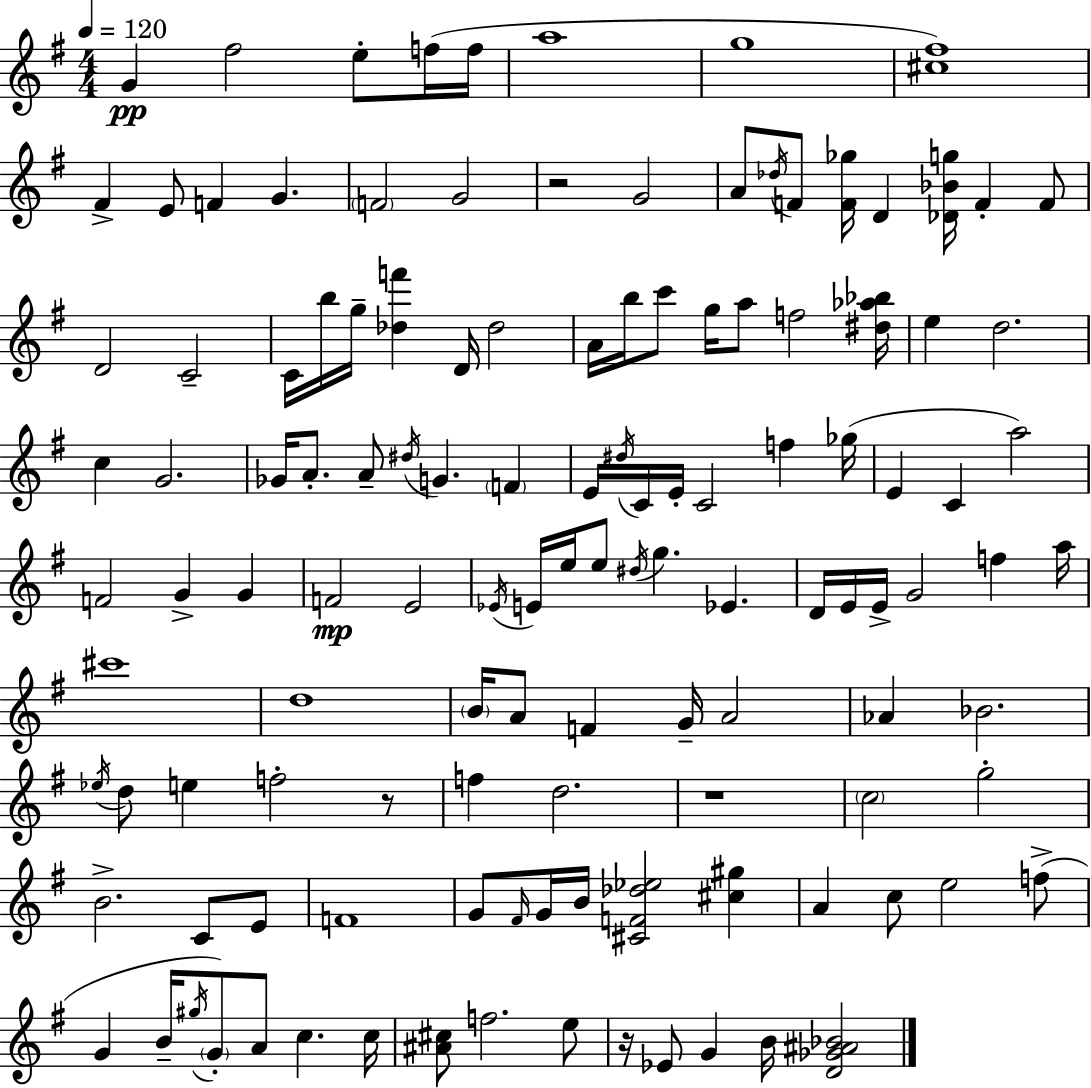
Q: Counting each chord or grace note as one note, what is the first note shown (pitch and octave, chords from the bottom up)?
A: G4